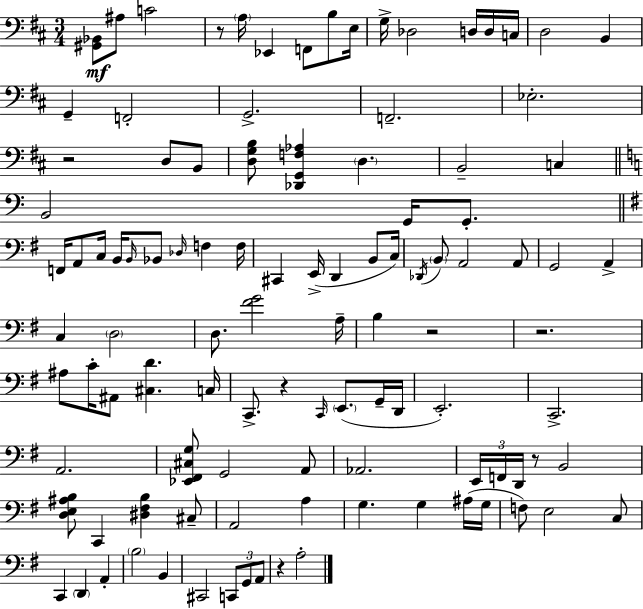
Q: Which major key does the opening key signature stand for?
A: D major